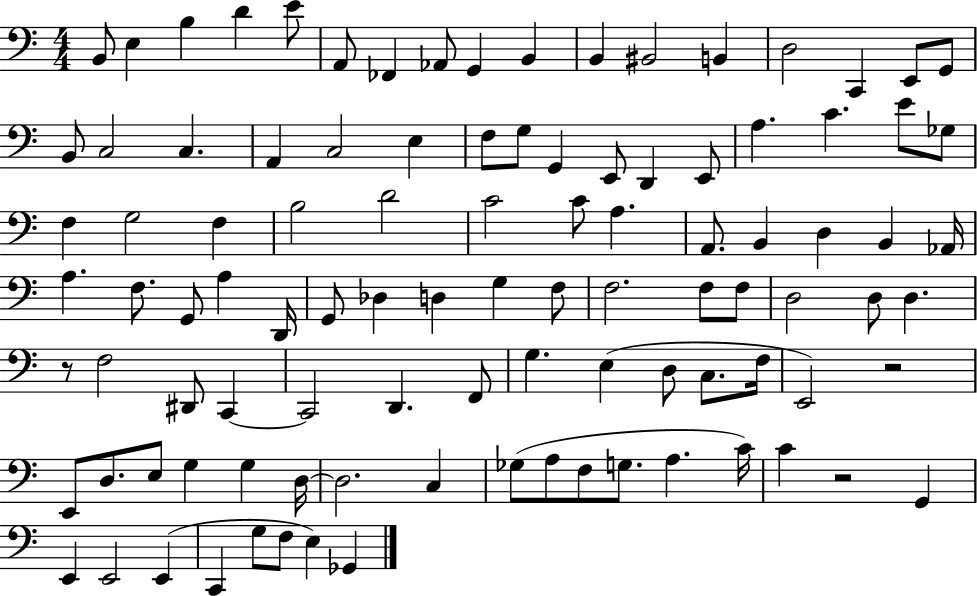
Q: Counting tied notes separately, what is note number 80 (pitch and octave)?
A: D3